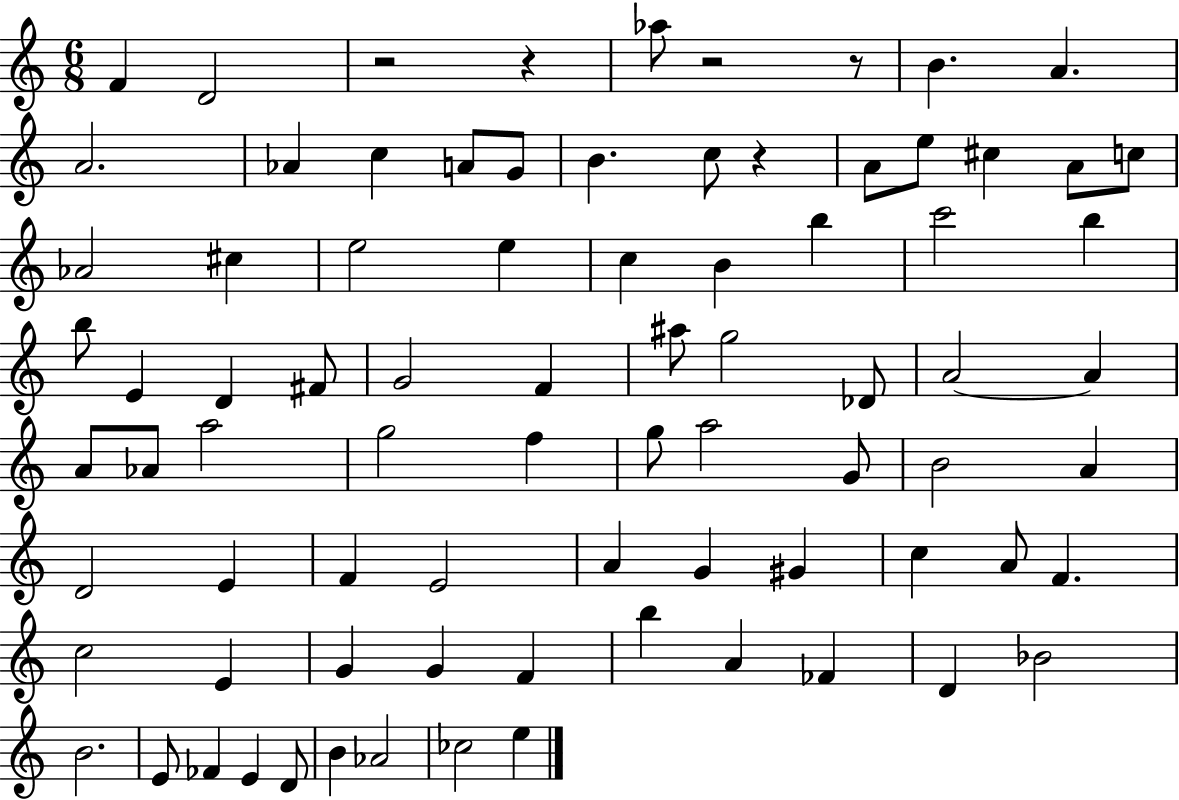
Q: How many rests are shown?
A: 5